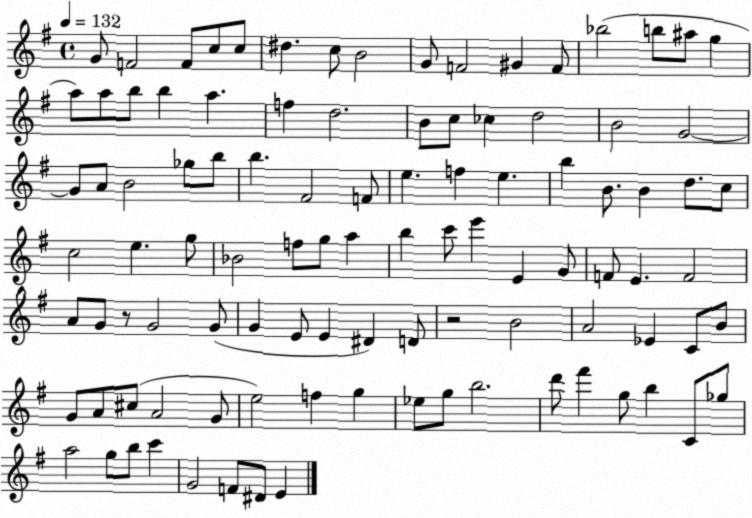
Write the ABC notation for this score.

X:1
T:
M:C
L:1/8
Q:1/4=132
K:G
G =F4 =F c c | ^d3 c B4 | G =F4 ^G2 =F | (_b4 =b ^a g2 |
a) a b b2 a3 | =f2 d6 | B c _c2 d4 | B4 G4- |
G A B4 _g b | b3 F4 =F | e3 =f2 e3 | b2 B3/2 B2 d3/2 c |
c4 e3 g | _B4 =f g a2 | b2 c' e'2 E2 G | =F E3 =F4 |
A G z G4 (G | G2 E E2 ^D2) =D | z4 B4 | A4 _E2 C B |
G A (^c A4 G | e4) =f2 g2 | _e g b6 | d' f'2 g b2 C _g |
a4 g b c'2 | G4 =F ^D E2 |]